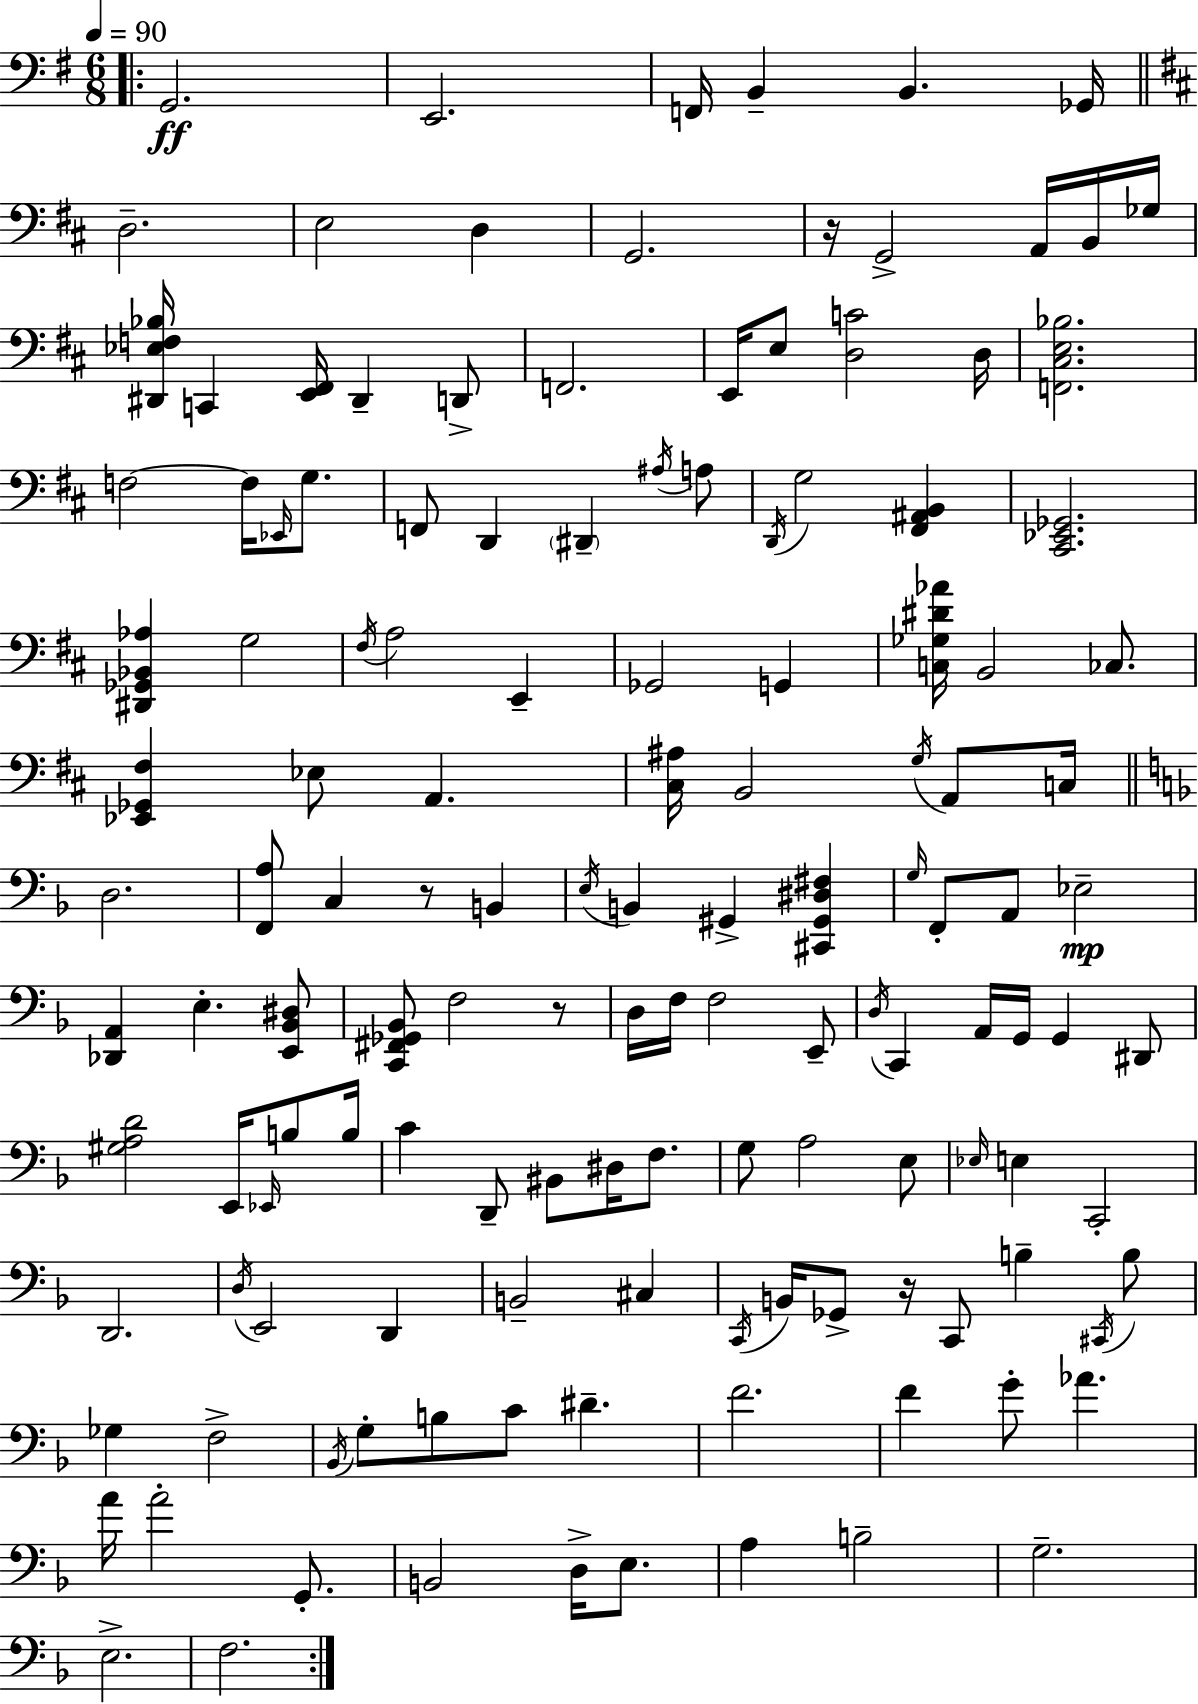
G2/h. E2/h. F2/s B2/q B2/q. Gb2/s D3/h. E3/h D3/q G2/h. R/s G2/h A2/s B2/s Gb3/s [D#2,Eb3,F3,Bb3]/s C2/q [E2,F#2]/s D#2/q D2/e F2/h. E2/s E3/e [D3,C4]/h D3/s [F2,C#3,E3,Bb3]/h. F3/h F3/s {Eb2/s} G3/e. F2/e D2/q D#2/q {A#3/s} A3/e {D2/s} G3/h [F#2,A#2,B2]/q [C#2,Eb2,Gb2]/h. [D#2,Gb2,Bb2,Ab3]/q G3/h {F#3/s} A3/h E2/q Gb2/h G2/q [C3,Gb3,D#4,Ab4]/s B2/h Cb3/e. [Eb2,Gb2,F#3]/q Eb3/e A2/q. [C#3,A#3]/s B2/h {G3/s} A2/e C3/s D3/h. [F2,A3]/e C3/q R/e B2/q {E3/s} B2/q G#2/q [C#2,G#2,D#3,F#3]/q {G3/s} F2/e A2/e Eb3/h [Db2,A2]/q E3/q. [E2,Bb2,D#3]/e [C2,F#2,Gb2,Bb2]/e F3/h R/e D3/s F3/s F3/h E2/e {D3/s} C2/q A2/s G2/s G2/q D#2/e [G#3,A3,D4]/h E2/s {Eb2/s} B3/e B3/s C4/q D2/e B#2/e D#3/s F3/e. G3/e A3/h E3/e {Eb3/s} E3/q C2/h D2/h. {D3/s} E2/h D2/q B2/h C#3/q {C2/s} B2/s Gb2/e R/s C2/e B3/q {C#2/s} B3/e Gb3/q F3/h {Bb2/s} G3/e B3/e C4/e D#4/q. F4/h. F4/q G4/e Ab4/q. A4/s A4/h G2/e. B2/h D3/s E3/e. A3/q B3/h G3/h. E3/h. F3/h.